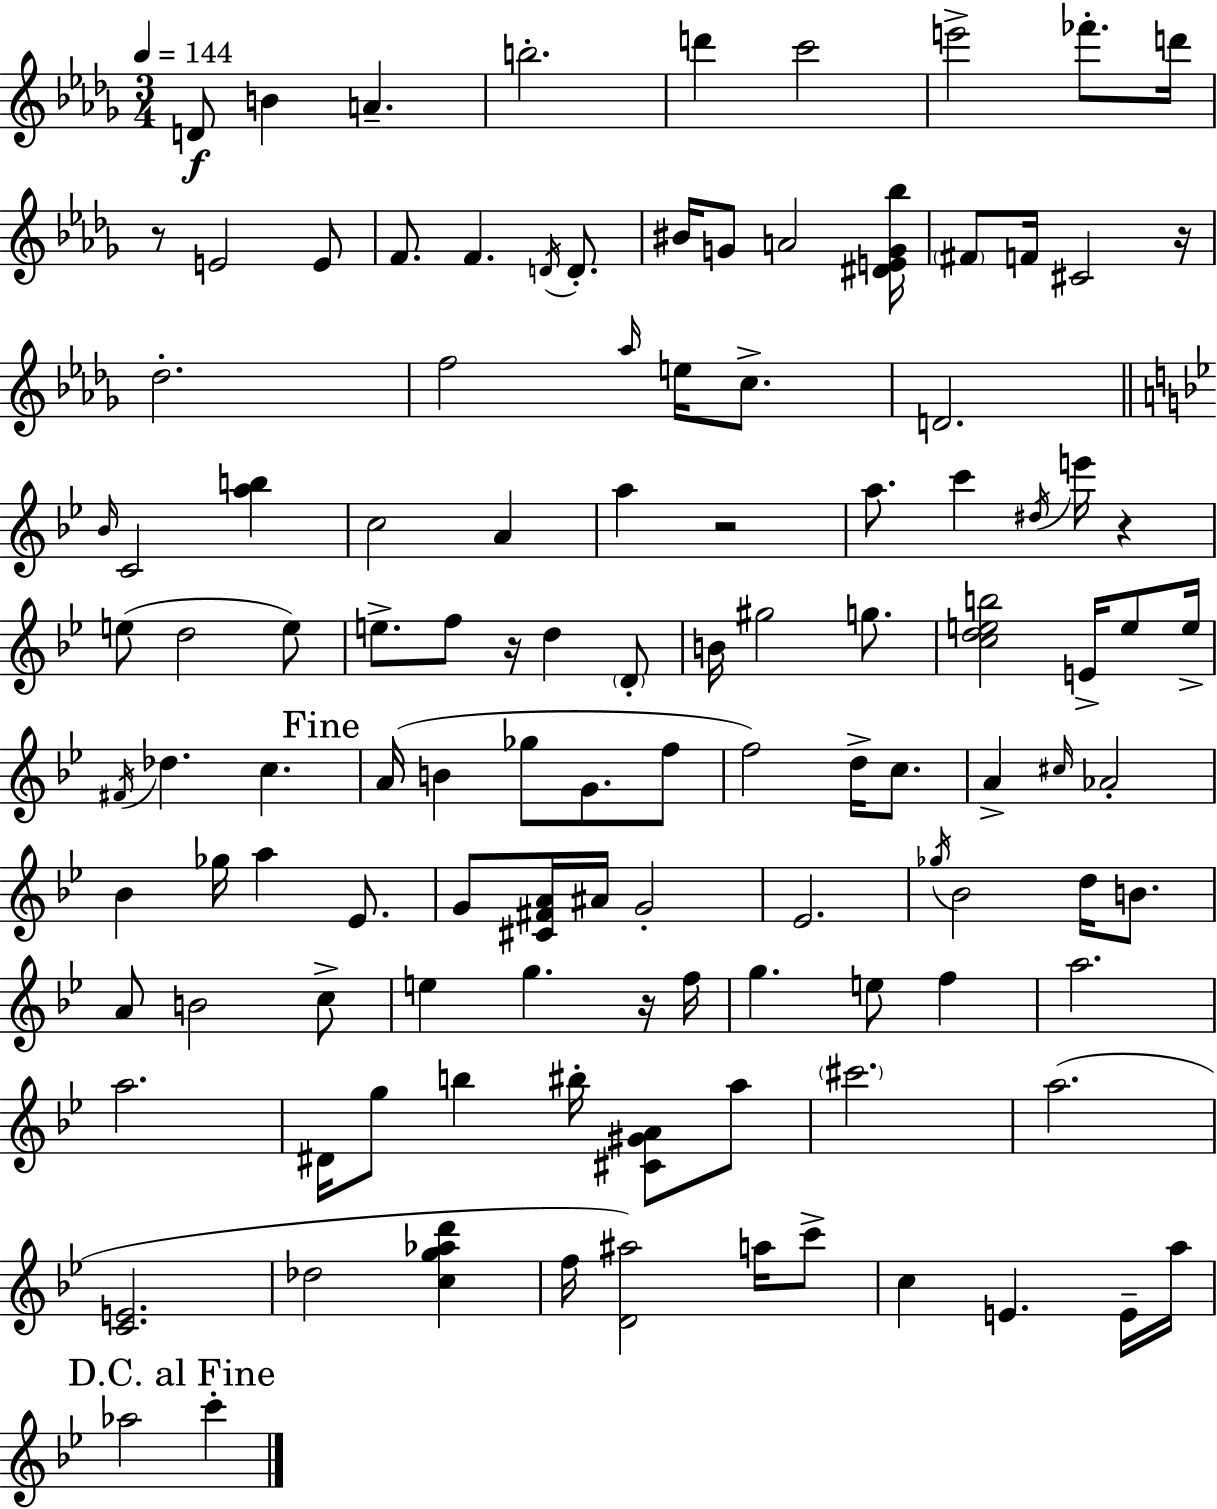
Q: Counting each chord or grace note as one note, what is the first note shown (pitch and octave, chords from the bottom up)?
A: D4